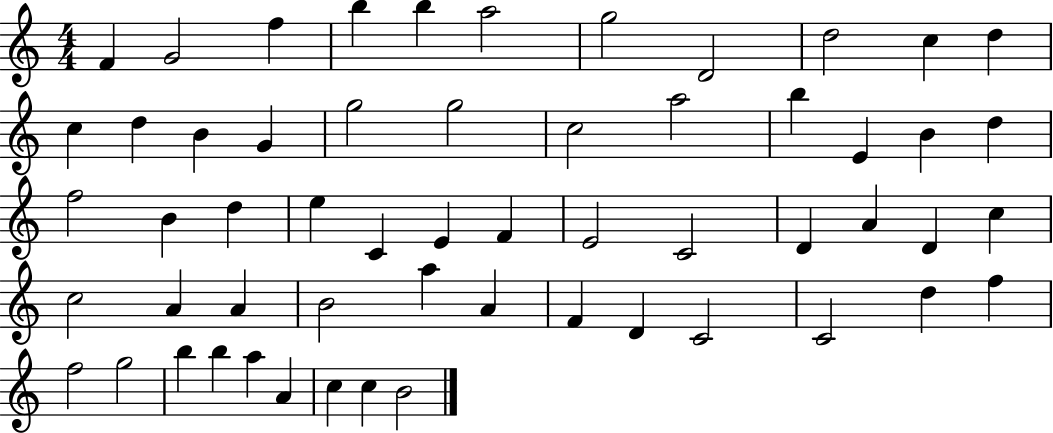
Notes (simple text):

F4/q G4/h F5/q B5/q B5/q A5/h G5/h D4/h D5/h C5/q D5/q C5/q D5/q B4/q G4/q G5/h G5/h C5/h A5/h B5/q E4/q B4/q D5/q F5/h B4/q D5/q E5/q C4/q E4/q F4/q E4/h C4/h D4/q A4/q D4/q C5/q C5/h A4/q A4/q B4/h A5/q A4/q F4/q D4/q C4/h C4/h D5/q F5/q F5/h G5/h B5/q B5/q A5/q A4/q C5/q C5/q B4/h